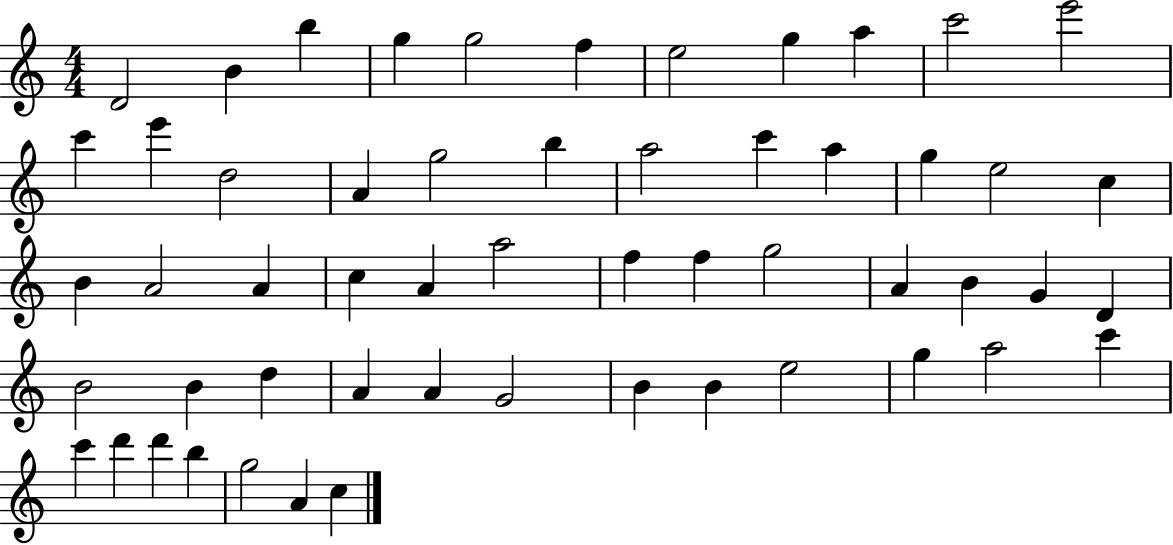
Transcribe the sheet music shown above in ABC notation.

X:1
T:
M:4/4
L:1/8
K:C
D4 B2 b2 | g2 g4 f2 | e4 g2 a2 | c'4 e'4 |
c'2 e'2 d4 | A2 g4 b2 | a4 c'2 a2 | g2 e4 c2 |
B2 A4 A2 | c2 A2 a4 | f2 f2 g4 | A2 B2 G2 D2 |
B4 B2 d2 | A2 A2 G4 | B2 B2 e4 | g2 a4 c'2 |
c'2 d'2 d'2 b2 | g4 A2 c2 |]